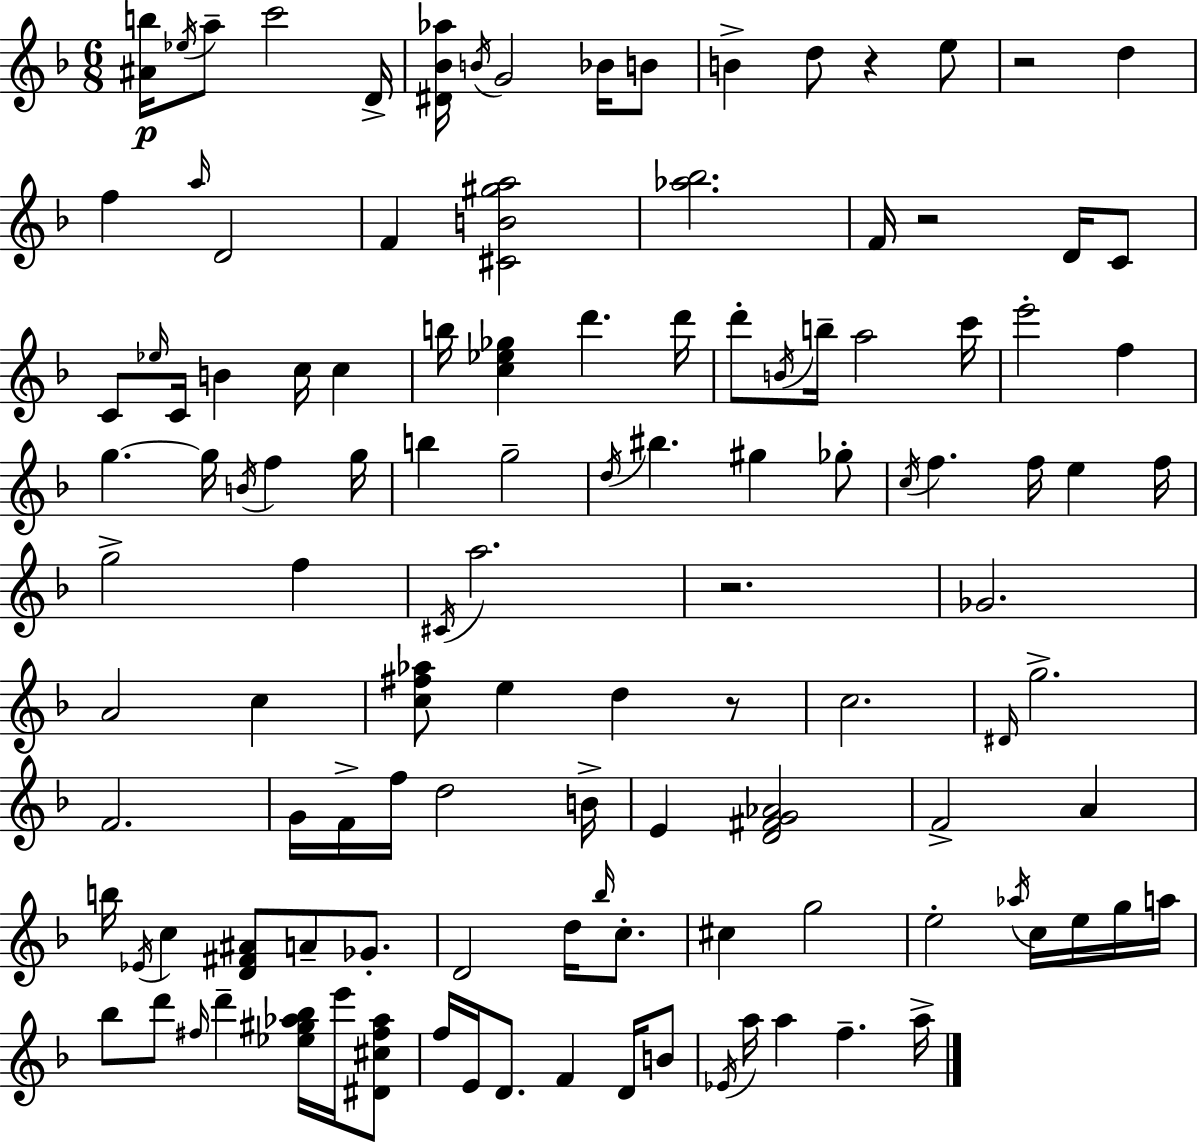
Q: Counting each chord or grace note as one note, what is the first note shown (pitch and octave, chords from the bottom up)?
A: [A#4,B5]